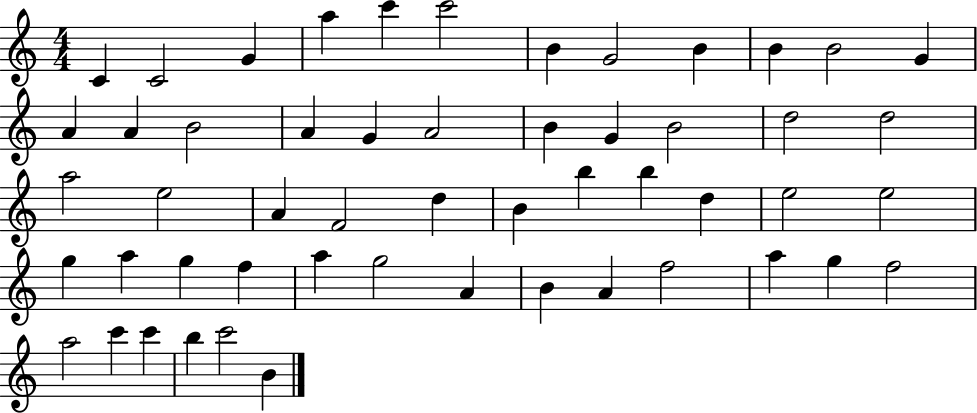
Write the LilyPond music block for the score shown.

{
  \clef treble
  \numericTimeSignature
  \time 4/4
  \key c \major
  c'4 c'2 g'4 | a''4 c'''4 c'''2 | b'4 g'2 b'4 | b'4 b'2 g'4 | \break a'4 a'4 b'2 | a'4 g'4 a'2 | b'4 g'4 b'2 | d''2 d''2 | \break a''2 e''2 | a'4 f'2 d''4 | b'4 b''4 b''4 d''4 | e''2 e''2 | \break g''4 a''4 g''4 f''4 | a''4 g''2 a'4 | b'4 a'4 f''2 | a''4 g''4 f''2 | \break a''2 c'''4 c'''4 | b''4 c'''2 b'4 | \bar "|."
}